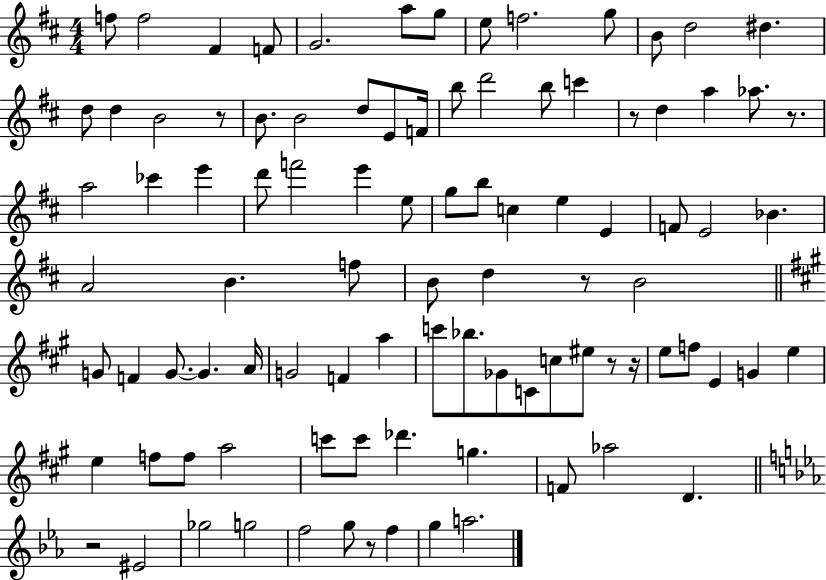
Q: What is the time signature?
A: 4/4